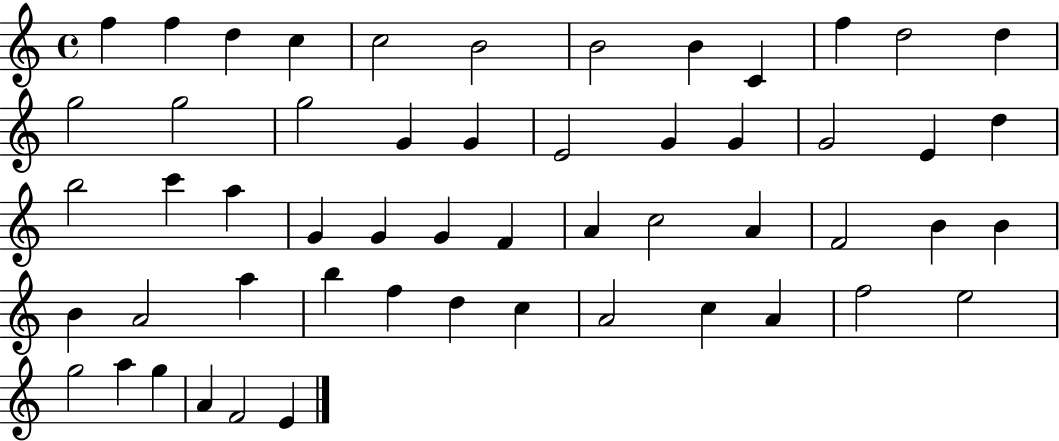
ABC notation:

X:1
T:
M:C
L:1/8
K:C
f2 f2 d2 c2 | c4 B4 | B4 B2 C2 | f2 d4 d2 |
g4 g4 | g4 G2 G2 | E4 G2 G2 | G4 E2 d2 |
b4 c'2 a2 | G2 G2 G2 F2 | A2 c4 A2 | F4 B2 B2 |
B2 A4 a2 | b2 f2 d2 c2 | A4 c2 A2 | f4 e4 |
g4 a2 g2 | A2 F4 E2 |]